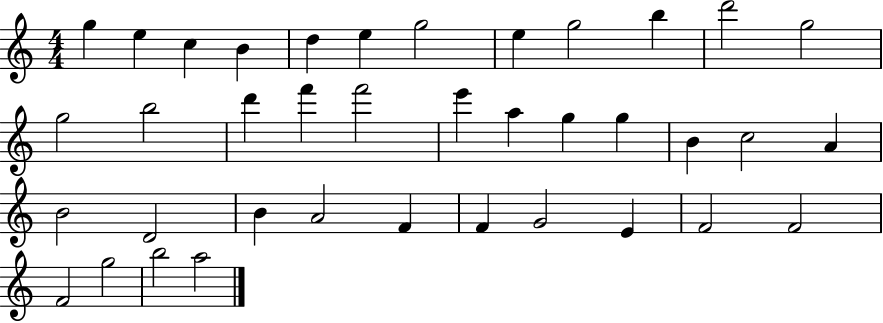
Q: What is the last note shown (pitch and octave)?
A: A5